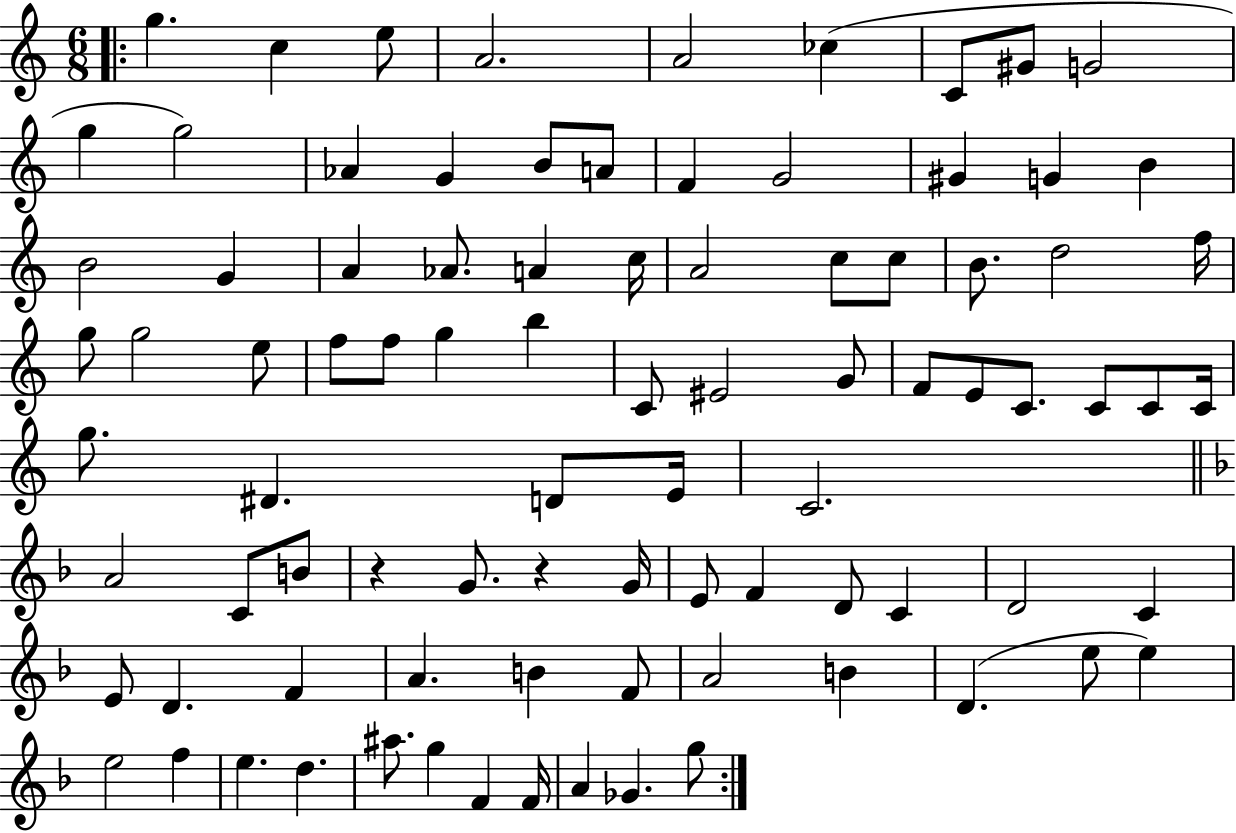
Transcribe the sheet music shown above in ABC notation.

X:1
T:
M:6/8
L:1/8
K:C
|: g3 c2 e | A6 | A4 (_c2 | C ^G =G4 |
g2 g4) | _A2 G2 B =A | F2 G4 | ^G2 =G2 B2 |
B4 G2 | A2 _A3/2 =A2 c/2 | A4 c c | B3/2 d4 f/2 |
g g4 e | f f g2 b2 | C ^E4 G | F E C3/2 C C C/2 |
g3/2 ^D3 =D E/2 | C6 ||
K:F
A4 C =B | z2 G3/2 z2 G/2 | E F2 D C2 | D4 C2 |
E D3 F2 | A3 =B2 F | A4 =B2 | (D3 e e2) |
e4 f2 | e3 d3 | ^a3/2 g2 F2 F/2 | A2 _G3 =g :|